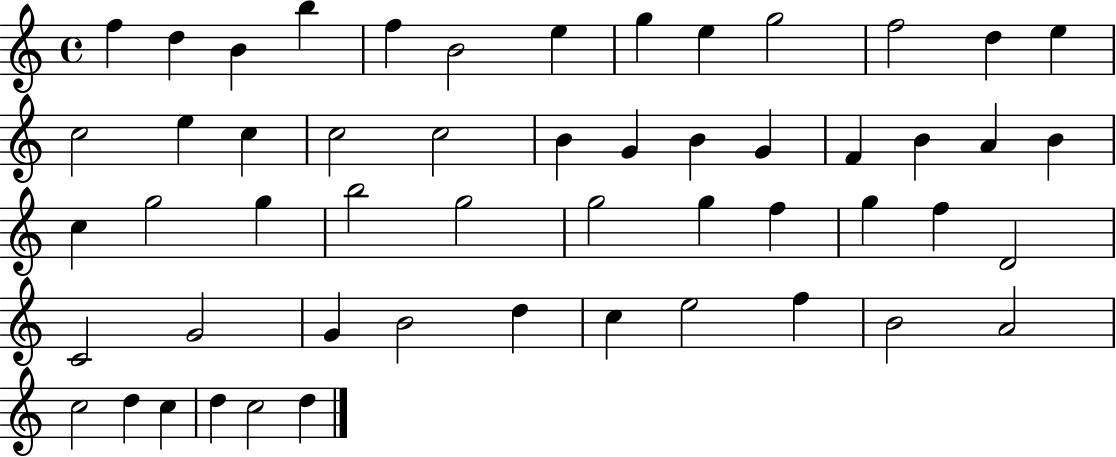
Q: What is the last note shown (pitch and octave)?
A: D5